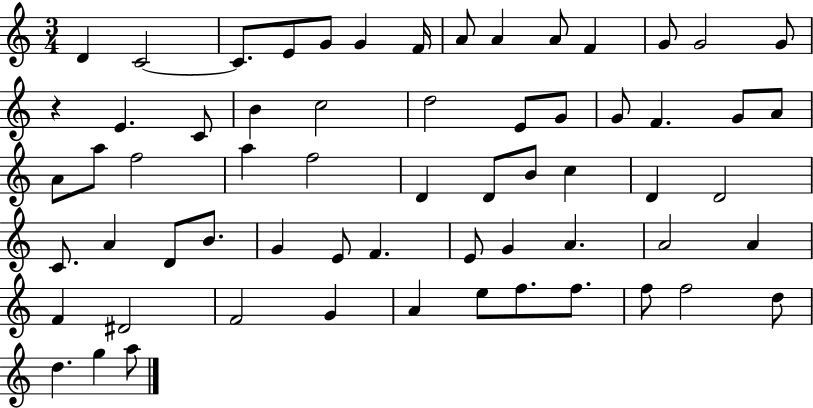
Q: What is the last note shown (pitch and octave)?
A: A5